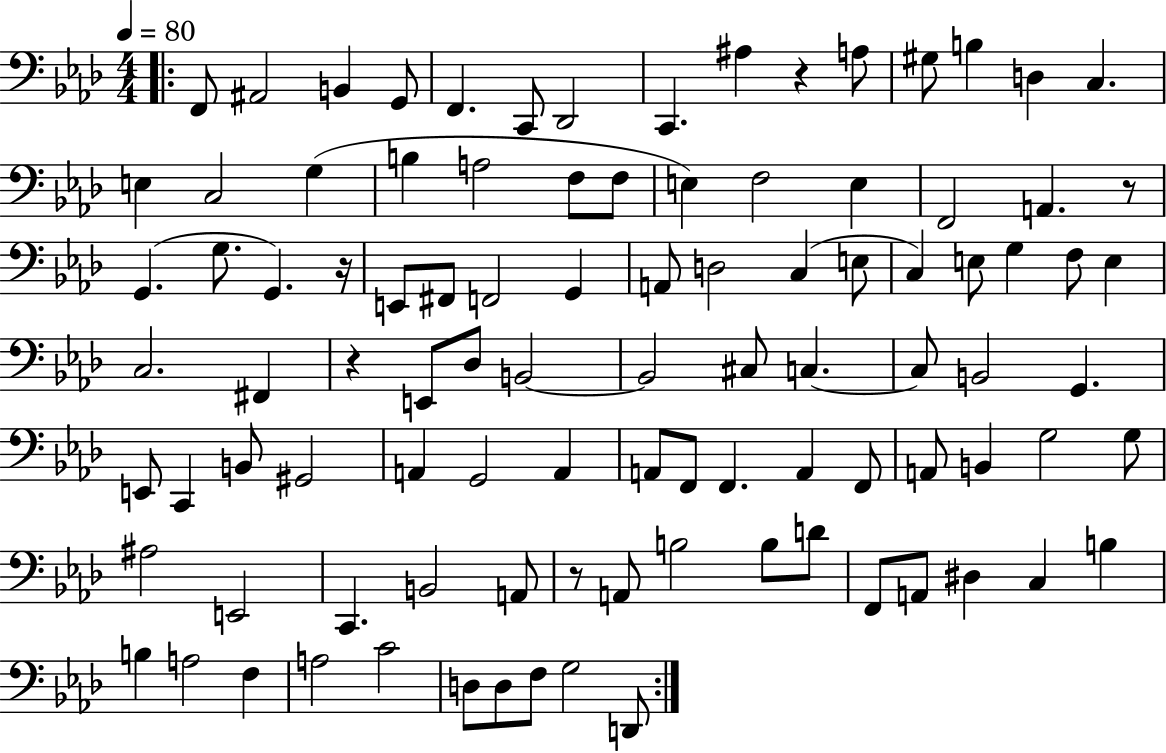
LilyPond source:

{
  \clef bass
  \numericTimeSignature
  \time 4/4
  \key aes \major
  \tempo 4 = 80
  \repeat volta 2 { \bar ".|:" f,8 ais,2 b,4 g,8 | f,4. c,8 des,2 | c,4. ais4 r4 a8 | gis8 b4 d4 c4. | \break e4 c2 g4( | b4 a2 f8 f8 | e4) f2 e4 | f,2 a,4. r8 | \break g,4.( g8. g,4.) r16 | e,8 fis,8 f,2 g,4 | a,8 d2 c4( e8 | c4) e8 g4 f8 e4 | \break c2. fis,4 | r4 e,8 des8 b,2~ | b,2 cis8 c4.~ | c8 b,2 g,4. | \break e,8 c,4 b,8 gis,2 | a,4 g,2 a,4 | a,8 f,8 f,4. a,4 f,8 | a,8 b,4 g2 g8 | \break ais2 e,2 | c,4. b,2 a,8 | r8 a,8 b2 b8 d'8 | f,8 a,8 dis4 c4 b4 | \break b4 a2 f4 | a2 c'2 | d8 d8 f8 g2 d,8 | }
}